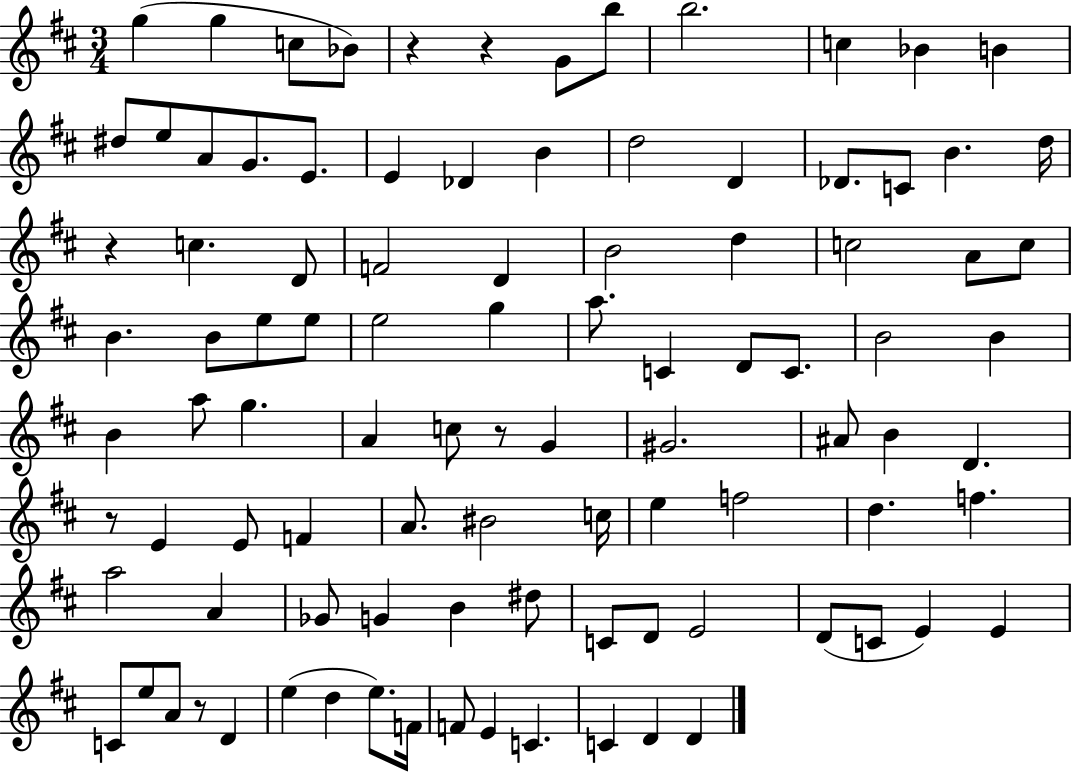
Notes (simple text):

G5/q G5/q C5/e Bb4/e R/q R/q G4/e B5/e B5/h. C5/q Bb4/q B4/q D#5/e E5/e A4/e G4/e. E4/e. E4/q Db4/q B4/q D5/h D4/q Db4/e. C4/e B4/q. D5/s R/q C5/q. D4/e F4/h D4/q B4/h D5/q C5/h A4/e C5/e B4/q. B4/e E5/e E5/e E5/h G5/q A5/e. C4/q D4/e C4/e. B4/h B4/q B4/q A5/e G5/q. A4/q C5/e R/e G4/q G#4/h. A#4/e B4/q D4/q. R/e E4/q E4/e F4/q A4/e. B#4/h C5/s E5/q F5/h D5/q. F5/q. A5/h A4/q Gb4/e G4/q B4/q D#5/e C4/e D4/e E4/h D4/e C4/e E4/q E4/q C4/e E5/e A4/e R/e D4/q E5/q D5/q E5/e. F4/s F4/e E4/q C4/q. C4/q D4/q D4/q